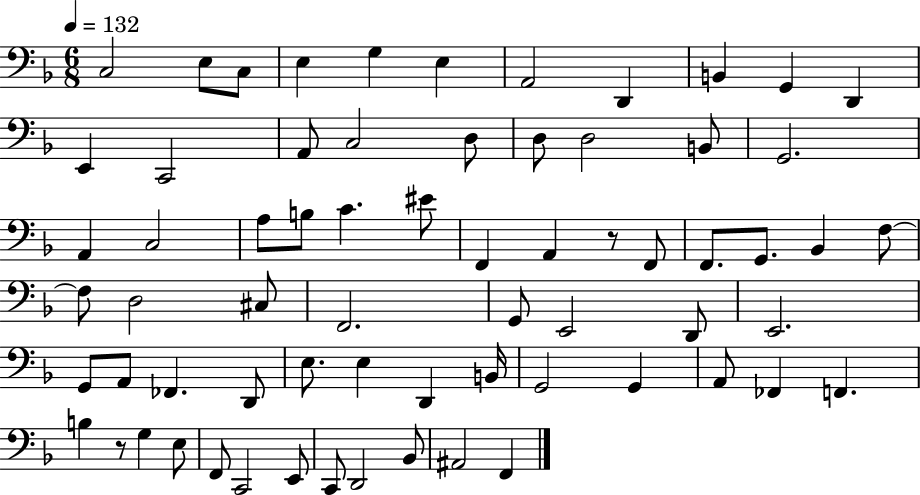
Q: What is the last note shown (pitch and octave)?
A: F2